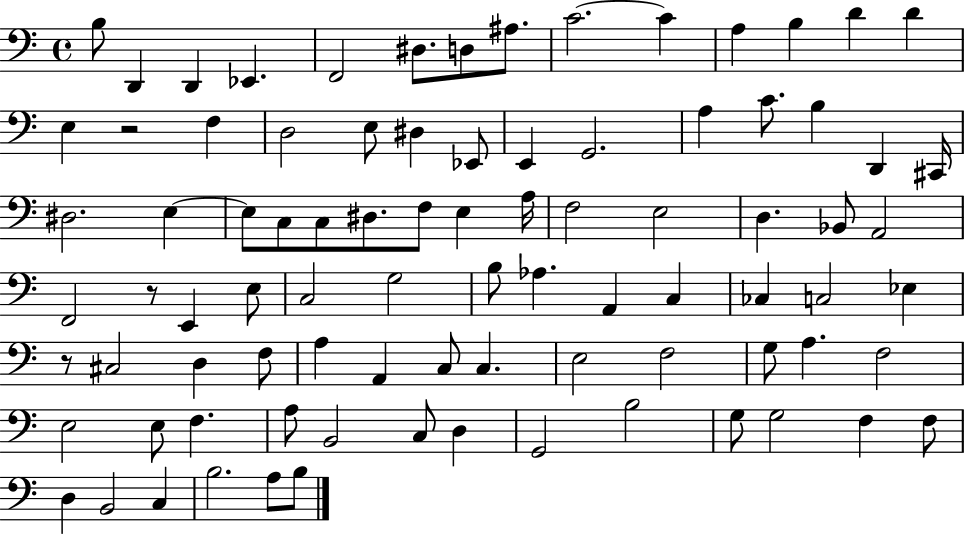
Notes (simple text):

B3/e D2/q D2/q Eb2/q. F2/h D#3/e. D3/e A#3/e. C4/h. C4/q A3/q B3/q D4/q D4/q E3/q R/h F3/q D3/h E3/e D#3/q Eb2/e E2/q G2/h. A3/q C4/e. B3/q D2/q C#2/s D#3/h. E3/q E3/e C3/e C3/e D#3/e. F3/e E3/q A3/s F3/h E3/h D3/q. Bb2/e A2/h F2/h R/e E2/q E3/e C3/h G3/h B3/e Ab3/q. A2/q C3/q Cb3/q C3/h Eb3/q R/e C#3/h D3/q F3/e A3/q A2/q C3/e C3/q. E3/h F3/h G3/e A3/q. F3/h E3/h E3/e F3/q. A3/e B2/h C3/e D3/q G2/h B3/h G3/e G3/h F3/q F3/e D3/q B2/h C3/q B3/h. A3/e B3/e